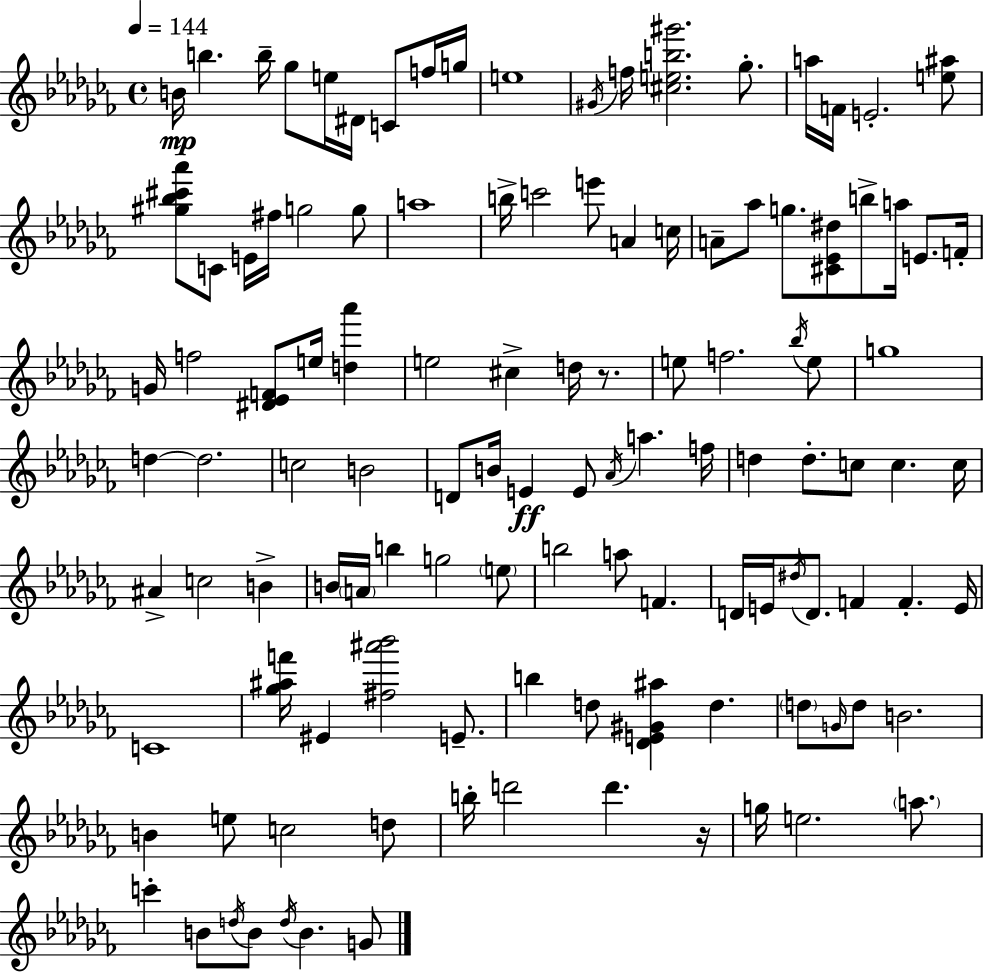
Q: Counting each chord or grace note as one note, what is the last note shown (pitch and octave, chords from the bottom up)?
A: G4